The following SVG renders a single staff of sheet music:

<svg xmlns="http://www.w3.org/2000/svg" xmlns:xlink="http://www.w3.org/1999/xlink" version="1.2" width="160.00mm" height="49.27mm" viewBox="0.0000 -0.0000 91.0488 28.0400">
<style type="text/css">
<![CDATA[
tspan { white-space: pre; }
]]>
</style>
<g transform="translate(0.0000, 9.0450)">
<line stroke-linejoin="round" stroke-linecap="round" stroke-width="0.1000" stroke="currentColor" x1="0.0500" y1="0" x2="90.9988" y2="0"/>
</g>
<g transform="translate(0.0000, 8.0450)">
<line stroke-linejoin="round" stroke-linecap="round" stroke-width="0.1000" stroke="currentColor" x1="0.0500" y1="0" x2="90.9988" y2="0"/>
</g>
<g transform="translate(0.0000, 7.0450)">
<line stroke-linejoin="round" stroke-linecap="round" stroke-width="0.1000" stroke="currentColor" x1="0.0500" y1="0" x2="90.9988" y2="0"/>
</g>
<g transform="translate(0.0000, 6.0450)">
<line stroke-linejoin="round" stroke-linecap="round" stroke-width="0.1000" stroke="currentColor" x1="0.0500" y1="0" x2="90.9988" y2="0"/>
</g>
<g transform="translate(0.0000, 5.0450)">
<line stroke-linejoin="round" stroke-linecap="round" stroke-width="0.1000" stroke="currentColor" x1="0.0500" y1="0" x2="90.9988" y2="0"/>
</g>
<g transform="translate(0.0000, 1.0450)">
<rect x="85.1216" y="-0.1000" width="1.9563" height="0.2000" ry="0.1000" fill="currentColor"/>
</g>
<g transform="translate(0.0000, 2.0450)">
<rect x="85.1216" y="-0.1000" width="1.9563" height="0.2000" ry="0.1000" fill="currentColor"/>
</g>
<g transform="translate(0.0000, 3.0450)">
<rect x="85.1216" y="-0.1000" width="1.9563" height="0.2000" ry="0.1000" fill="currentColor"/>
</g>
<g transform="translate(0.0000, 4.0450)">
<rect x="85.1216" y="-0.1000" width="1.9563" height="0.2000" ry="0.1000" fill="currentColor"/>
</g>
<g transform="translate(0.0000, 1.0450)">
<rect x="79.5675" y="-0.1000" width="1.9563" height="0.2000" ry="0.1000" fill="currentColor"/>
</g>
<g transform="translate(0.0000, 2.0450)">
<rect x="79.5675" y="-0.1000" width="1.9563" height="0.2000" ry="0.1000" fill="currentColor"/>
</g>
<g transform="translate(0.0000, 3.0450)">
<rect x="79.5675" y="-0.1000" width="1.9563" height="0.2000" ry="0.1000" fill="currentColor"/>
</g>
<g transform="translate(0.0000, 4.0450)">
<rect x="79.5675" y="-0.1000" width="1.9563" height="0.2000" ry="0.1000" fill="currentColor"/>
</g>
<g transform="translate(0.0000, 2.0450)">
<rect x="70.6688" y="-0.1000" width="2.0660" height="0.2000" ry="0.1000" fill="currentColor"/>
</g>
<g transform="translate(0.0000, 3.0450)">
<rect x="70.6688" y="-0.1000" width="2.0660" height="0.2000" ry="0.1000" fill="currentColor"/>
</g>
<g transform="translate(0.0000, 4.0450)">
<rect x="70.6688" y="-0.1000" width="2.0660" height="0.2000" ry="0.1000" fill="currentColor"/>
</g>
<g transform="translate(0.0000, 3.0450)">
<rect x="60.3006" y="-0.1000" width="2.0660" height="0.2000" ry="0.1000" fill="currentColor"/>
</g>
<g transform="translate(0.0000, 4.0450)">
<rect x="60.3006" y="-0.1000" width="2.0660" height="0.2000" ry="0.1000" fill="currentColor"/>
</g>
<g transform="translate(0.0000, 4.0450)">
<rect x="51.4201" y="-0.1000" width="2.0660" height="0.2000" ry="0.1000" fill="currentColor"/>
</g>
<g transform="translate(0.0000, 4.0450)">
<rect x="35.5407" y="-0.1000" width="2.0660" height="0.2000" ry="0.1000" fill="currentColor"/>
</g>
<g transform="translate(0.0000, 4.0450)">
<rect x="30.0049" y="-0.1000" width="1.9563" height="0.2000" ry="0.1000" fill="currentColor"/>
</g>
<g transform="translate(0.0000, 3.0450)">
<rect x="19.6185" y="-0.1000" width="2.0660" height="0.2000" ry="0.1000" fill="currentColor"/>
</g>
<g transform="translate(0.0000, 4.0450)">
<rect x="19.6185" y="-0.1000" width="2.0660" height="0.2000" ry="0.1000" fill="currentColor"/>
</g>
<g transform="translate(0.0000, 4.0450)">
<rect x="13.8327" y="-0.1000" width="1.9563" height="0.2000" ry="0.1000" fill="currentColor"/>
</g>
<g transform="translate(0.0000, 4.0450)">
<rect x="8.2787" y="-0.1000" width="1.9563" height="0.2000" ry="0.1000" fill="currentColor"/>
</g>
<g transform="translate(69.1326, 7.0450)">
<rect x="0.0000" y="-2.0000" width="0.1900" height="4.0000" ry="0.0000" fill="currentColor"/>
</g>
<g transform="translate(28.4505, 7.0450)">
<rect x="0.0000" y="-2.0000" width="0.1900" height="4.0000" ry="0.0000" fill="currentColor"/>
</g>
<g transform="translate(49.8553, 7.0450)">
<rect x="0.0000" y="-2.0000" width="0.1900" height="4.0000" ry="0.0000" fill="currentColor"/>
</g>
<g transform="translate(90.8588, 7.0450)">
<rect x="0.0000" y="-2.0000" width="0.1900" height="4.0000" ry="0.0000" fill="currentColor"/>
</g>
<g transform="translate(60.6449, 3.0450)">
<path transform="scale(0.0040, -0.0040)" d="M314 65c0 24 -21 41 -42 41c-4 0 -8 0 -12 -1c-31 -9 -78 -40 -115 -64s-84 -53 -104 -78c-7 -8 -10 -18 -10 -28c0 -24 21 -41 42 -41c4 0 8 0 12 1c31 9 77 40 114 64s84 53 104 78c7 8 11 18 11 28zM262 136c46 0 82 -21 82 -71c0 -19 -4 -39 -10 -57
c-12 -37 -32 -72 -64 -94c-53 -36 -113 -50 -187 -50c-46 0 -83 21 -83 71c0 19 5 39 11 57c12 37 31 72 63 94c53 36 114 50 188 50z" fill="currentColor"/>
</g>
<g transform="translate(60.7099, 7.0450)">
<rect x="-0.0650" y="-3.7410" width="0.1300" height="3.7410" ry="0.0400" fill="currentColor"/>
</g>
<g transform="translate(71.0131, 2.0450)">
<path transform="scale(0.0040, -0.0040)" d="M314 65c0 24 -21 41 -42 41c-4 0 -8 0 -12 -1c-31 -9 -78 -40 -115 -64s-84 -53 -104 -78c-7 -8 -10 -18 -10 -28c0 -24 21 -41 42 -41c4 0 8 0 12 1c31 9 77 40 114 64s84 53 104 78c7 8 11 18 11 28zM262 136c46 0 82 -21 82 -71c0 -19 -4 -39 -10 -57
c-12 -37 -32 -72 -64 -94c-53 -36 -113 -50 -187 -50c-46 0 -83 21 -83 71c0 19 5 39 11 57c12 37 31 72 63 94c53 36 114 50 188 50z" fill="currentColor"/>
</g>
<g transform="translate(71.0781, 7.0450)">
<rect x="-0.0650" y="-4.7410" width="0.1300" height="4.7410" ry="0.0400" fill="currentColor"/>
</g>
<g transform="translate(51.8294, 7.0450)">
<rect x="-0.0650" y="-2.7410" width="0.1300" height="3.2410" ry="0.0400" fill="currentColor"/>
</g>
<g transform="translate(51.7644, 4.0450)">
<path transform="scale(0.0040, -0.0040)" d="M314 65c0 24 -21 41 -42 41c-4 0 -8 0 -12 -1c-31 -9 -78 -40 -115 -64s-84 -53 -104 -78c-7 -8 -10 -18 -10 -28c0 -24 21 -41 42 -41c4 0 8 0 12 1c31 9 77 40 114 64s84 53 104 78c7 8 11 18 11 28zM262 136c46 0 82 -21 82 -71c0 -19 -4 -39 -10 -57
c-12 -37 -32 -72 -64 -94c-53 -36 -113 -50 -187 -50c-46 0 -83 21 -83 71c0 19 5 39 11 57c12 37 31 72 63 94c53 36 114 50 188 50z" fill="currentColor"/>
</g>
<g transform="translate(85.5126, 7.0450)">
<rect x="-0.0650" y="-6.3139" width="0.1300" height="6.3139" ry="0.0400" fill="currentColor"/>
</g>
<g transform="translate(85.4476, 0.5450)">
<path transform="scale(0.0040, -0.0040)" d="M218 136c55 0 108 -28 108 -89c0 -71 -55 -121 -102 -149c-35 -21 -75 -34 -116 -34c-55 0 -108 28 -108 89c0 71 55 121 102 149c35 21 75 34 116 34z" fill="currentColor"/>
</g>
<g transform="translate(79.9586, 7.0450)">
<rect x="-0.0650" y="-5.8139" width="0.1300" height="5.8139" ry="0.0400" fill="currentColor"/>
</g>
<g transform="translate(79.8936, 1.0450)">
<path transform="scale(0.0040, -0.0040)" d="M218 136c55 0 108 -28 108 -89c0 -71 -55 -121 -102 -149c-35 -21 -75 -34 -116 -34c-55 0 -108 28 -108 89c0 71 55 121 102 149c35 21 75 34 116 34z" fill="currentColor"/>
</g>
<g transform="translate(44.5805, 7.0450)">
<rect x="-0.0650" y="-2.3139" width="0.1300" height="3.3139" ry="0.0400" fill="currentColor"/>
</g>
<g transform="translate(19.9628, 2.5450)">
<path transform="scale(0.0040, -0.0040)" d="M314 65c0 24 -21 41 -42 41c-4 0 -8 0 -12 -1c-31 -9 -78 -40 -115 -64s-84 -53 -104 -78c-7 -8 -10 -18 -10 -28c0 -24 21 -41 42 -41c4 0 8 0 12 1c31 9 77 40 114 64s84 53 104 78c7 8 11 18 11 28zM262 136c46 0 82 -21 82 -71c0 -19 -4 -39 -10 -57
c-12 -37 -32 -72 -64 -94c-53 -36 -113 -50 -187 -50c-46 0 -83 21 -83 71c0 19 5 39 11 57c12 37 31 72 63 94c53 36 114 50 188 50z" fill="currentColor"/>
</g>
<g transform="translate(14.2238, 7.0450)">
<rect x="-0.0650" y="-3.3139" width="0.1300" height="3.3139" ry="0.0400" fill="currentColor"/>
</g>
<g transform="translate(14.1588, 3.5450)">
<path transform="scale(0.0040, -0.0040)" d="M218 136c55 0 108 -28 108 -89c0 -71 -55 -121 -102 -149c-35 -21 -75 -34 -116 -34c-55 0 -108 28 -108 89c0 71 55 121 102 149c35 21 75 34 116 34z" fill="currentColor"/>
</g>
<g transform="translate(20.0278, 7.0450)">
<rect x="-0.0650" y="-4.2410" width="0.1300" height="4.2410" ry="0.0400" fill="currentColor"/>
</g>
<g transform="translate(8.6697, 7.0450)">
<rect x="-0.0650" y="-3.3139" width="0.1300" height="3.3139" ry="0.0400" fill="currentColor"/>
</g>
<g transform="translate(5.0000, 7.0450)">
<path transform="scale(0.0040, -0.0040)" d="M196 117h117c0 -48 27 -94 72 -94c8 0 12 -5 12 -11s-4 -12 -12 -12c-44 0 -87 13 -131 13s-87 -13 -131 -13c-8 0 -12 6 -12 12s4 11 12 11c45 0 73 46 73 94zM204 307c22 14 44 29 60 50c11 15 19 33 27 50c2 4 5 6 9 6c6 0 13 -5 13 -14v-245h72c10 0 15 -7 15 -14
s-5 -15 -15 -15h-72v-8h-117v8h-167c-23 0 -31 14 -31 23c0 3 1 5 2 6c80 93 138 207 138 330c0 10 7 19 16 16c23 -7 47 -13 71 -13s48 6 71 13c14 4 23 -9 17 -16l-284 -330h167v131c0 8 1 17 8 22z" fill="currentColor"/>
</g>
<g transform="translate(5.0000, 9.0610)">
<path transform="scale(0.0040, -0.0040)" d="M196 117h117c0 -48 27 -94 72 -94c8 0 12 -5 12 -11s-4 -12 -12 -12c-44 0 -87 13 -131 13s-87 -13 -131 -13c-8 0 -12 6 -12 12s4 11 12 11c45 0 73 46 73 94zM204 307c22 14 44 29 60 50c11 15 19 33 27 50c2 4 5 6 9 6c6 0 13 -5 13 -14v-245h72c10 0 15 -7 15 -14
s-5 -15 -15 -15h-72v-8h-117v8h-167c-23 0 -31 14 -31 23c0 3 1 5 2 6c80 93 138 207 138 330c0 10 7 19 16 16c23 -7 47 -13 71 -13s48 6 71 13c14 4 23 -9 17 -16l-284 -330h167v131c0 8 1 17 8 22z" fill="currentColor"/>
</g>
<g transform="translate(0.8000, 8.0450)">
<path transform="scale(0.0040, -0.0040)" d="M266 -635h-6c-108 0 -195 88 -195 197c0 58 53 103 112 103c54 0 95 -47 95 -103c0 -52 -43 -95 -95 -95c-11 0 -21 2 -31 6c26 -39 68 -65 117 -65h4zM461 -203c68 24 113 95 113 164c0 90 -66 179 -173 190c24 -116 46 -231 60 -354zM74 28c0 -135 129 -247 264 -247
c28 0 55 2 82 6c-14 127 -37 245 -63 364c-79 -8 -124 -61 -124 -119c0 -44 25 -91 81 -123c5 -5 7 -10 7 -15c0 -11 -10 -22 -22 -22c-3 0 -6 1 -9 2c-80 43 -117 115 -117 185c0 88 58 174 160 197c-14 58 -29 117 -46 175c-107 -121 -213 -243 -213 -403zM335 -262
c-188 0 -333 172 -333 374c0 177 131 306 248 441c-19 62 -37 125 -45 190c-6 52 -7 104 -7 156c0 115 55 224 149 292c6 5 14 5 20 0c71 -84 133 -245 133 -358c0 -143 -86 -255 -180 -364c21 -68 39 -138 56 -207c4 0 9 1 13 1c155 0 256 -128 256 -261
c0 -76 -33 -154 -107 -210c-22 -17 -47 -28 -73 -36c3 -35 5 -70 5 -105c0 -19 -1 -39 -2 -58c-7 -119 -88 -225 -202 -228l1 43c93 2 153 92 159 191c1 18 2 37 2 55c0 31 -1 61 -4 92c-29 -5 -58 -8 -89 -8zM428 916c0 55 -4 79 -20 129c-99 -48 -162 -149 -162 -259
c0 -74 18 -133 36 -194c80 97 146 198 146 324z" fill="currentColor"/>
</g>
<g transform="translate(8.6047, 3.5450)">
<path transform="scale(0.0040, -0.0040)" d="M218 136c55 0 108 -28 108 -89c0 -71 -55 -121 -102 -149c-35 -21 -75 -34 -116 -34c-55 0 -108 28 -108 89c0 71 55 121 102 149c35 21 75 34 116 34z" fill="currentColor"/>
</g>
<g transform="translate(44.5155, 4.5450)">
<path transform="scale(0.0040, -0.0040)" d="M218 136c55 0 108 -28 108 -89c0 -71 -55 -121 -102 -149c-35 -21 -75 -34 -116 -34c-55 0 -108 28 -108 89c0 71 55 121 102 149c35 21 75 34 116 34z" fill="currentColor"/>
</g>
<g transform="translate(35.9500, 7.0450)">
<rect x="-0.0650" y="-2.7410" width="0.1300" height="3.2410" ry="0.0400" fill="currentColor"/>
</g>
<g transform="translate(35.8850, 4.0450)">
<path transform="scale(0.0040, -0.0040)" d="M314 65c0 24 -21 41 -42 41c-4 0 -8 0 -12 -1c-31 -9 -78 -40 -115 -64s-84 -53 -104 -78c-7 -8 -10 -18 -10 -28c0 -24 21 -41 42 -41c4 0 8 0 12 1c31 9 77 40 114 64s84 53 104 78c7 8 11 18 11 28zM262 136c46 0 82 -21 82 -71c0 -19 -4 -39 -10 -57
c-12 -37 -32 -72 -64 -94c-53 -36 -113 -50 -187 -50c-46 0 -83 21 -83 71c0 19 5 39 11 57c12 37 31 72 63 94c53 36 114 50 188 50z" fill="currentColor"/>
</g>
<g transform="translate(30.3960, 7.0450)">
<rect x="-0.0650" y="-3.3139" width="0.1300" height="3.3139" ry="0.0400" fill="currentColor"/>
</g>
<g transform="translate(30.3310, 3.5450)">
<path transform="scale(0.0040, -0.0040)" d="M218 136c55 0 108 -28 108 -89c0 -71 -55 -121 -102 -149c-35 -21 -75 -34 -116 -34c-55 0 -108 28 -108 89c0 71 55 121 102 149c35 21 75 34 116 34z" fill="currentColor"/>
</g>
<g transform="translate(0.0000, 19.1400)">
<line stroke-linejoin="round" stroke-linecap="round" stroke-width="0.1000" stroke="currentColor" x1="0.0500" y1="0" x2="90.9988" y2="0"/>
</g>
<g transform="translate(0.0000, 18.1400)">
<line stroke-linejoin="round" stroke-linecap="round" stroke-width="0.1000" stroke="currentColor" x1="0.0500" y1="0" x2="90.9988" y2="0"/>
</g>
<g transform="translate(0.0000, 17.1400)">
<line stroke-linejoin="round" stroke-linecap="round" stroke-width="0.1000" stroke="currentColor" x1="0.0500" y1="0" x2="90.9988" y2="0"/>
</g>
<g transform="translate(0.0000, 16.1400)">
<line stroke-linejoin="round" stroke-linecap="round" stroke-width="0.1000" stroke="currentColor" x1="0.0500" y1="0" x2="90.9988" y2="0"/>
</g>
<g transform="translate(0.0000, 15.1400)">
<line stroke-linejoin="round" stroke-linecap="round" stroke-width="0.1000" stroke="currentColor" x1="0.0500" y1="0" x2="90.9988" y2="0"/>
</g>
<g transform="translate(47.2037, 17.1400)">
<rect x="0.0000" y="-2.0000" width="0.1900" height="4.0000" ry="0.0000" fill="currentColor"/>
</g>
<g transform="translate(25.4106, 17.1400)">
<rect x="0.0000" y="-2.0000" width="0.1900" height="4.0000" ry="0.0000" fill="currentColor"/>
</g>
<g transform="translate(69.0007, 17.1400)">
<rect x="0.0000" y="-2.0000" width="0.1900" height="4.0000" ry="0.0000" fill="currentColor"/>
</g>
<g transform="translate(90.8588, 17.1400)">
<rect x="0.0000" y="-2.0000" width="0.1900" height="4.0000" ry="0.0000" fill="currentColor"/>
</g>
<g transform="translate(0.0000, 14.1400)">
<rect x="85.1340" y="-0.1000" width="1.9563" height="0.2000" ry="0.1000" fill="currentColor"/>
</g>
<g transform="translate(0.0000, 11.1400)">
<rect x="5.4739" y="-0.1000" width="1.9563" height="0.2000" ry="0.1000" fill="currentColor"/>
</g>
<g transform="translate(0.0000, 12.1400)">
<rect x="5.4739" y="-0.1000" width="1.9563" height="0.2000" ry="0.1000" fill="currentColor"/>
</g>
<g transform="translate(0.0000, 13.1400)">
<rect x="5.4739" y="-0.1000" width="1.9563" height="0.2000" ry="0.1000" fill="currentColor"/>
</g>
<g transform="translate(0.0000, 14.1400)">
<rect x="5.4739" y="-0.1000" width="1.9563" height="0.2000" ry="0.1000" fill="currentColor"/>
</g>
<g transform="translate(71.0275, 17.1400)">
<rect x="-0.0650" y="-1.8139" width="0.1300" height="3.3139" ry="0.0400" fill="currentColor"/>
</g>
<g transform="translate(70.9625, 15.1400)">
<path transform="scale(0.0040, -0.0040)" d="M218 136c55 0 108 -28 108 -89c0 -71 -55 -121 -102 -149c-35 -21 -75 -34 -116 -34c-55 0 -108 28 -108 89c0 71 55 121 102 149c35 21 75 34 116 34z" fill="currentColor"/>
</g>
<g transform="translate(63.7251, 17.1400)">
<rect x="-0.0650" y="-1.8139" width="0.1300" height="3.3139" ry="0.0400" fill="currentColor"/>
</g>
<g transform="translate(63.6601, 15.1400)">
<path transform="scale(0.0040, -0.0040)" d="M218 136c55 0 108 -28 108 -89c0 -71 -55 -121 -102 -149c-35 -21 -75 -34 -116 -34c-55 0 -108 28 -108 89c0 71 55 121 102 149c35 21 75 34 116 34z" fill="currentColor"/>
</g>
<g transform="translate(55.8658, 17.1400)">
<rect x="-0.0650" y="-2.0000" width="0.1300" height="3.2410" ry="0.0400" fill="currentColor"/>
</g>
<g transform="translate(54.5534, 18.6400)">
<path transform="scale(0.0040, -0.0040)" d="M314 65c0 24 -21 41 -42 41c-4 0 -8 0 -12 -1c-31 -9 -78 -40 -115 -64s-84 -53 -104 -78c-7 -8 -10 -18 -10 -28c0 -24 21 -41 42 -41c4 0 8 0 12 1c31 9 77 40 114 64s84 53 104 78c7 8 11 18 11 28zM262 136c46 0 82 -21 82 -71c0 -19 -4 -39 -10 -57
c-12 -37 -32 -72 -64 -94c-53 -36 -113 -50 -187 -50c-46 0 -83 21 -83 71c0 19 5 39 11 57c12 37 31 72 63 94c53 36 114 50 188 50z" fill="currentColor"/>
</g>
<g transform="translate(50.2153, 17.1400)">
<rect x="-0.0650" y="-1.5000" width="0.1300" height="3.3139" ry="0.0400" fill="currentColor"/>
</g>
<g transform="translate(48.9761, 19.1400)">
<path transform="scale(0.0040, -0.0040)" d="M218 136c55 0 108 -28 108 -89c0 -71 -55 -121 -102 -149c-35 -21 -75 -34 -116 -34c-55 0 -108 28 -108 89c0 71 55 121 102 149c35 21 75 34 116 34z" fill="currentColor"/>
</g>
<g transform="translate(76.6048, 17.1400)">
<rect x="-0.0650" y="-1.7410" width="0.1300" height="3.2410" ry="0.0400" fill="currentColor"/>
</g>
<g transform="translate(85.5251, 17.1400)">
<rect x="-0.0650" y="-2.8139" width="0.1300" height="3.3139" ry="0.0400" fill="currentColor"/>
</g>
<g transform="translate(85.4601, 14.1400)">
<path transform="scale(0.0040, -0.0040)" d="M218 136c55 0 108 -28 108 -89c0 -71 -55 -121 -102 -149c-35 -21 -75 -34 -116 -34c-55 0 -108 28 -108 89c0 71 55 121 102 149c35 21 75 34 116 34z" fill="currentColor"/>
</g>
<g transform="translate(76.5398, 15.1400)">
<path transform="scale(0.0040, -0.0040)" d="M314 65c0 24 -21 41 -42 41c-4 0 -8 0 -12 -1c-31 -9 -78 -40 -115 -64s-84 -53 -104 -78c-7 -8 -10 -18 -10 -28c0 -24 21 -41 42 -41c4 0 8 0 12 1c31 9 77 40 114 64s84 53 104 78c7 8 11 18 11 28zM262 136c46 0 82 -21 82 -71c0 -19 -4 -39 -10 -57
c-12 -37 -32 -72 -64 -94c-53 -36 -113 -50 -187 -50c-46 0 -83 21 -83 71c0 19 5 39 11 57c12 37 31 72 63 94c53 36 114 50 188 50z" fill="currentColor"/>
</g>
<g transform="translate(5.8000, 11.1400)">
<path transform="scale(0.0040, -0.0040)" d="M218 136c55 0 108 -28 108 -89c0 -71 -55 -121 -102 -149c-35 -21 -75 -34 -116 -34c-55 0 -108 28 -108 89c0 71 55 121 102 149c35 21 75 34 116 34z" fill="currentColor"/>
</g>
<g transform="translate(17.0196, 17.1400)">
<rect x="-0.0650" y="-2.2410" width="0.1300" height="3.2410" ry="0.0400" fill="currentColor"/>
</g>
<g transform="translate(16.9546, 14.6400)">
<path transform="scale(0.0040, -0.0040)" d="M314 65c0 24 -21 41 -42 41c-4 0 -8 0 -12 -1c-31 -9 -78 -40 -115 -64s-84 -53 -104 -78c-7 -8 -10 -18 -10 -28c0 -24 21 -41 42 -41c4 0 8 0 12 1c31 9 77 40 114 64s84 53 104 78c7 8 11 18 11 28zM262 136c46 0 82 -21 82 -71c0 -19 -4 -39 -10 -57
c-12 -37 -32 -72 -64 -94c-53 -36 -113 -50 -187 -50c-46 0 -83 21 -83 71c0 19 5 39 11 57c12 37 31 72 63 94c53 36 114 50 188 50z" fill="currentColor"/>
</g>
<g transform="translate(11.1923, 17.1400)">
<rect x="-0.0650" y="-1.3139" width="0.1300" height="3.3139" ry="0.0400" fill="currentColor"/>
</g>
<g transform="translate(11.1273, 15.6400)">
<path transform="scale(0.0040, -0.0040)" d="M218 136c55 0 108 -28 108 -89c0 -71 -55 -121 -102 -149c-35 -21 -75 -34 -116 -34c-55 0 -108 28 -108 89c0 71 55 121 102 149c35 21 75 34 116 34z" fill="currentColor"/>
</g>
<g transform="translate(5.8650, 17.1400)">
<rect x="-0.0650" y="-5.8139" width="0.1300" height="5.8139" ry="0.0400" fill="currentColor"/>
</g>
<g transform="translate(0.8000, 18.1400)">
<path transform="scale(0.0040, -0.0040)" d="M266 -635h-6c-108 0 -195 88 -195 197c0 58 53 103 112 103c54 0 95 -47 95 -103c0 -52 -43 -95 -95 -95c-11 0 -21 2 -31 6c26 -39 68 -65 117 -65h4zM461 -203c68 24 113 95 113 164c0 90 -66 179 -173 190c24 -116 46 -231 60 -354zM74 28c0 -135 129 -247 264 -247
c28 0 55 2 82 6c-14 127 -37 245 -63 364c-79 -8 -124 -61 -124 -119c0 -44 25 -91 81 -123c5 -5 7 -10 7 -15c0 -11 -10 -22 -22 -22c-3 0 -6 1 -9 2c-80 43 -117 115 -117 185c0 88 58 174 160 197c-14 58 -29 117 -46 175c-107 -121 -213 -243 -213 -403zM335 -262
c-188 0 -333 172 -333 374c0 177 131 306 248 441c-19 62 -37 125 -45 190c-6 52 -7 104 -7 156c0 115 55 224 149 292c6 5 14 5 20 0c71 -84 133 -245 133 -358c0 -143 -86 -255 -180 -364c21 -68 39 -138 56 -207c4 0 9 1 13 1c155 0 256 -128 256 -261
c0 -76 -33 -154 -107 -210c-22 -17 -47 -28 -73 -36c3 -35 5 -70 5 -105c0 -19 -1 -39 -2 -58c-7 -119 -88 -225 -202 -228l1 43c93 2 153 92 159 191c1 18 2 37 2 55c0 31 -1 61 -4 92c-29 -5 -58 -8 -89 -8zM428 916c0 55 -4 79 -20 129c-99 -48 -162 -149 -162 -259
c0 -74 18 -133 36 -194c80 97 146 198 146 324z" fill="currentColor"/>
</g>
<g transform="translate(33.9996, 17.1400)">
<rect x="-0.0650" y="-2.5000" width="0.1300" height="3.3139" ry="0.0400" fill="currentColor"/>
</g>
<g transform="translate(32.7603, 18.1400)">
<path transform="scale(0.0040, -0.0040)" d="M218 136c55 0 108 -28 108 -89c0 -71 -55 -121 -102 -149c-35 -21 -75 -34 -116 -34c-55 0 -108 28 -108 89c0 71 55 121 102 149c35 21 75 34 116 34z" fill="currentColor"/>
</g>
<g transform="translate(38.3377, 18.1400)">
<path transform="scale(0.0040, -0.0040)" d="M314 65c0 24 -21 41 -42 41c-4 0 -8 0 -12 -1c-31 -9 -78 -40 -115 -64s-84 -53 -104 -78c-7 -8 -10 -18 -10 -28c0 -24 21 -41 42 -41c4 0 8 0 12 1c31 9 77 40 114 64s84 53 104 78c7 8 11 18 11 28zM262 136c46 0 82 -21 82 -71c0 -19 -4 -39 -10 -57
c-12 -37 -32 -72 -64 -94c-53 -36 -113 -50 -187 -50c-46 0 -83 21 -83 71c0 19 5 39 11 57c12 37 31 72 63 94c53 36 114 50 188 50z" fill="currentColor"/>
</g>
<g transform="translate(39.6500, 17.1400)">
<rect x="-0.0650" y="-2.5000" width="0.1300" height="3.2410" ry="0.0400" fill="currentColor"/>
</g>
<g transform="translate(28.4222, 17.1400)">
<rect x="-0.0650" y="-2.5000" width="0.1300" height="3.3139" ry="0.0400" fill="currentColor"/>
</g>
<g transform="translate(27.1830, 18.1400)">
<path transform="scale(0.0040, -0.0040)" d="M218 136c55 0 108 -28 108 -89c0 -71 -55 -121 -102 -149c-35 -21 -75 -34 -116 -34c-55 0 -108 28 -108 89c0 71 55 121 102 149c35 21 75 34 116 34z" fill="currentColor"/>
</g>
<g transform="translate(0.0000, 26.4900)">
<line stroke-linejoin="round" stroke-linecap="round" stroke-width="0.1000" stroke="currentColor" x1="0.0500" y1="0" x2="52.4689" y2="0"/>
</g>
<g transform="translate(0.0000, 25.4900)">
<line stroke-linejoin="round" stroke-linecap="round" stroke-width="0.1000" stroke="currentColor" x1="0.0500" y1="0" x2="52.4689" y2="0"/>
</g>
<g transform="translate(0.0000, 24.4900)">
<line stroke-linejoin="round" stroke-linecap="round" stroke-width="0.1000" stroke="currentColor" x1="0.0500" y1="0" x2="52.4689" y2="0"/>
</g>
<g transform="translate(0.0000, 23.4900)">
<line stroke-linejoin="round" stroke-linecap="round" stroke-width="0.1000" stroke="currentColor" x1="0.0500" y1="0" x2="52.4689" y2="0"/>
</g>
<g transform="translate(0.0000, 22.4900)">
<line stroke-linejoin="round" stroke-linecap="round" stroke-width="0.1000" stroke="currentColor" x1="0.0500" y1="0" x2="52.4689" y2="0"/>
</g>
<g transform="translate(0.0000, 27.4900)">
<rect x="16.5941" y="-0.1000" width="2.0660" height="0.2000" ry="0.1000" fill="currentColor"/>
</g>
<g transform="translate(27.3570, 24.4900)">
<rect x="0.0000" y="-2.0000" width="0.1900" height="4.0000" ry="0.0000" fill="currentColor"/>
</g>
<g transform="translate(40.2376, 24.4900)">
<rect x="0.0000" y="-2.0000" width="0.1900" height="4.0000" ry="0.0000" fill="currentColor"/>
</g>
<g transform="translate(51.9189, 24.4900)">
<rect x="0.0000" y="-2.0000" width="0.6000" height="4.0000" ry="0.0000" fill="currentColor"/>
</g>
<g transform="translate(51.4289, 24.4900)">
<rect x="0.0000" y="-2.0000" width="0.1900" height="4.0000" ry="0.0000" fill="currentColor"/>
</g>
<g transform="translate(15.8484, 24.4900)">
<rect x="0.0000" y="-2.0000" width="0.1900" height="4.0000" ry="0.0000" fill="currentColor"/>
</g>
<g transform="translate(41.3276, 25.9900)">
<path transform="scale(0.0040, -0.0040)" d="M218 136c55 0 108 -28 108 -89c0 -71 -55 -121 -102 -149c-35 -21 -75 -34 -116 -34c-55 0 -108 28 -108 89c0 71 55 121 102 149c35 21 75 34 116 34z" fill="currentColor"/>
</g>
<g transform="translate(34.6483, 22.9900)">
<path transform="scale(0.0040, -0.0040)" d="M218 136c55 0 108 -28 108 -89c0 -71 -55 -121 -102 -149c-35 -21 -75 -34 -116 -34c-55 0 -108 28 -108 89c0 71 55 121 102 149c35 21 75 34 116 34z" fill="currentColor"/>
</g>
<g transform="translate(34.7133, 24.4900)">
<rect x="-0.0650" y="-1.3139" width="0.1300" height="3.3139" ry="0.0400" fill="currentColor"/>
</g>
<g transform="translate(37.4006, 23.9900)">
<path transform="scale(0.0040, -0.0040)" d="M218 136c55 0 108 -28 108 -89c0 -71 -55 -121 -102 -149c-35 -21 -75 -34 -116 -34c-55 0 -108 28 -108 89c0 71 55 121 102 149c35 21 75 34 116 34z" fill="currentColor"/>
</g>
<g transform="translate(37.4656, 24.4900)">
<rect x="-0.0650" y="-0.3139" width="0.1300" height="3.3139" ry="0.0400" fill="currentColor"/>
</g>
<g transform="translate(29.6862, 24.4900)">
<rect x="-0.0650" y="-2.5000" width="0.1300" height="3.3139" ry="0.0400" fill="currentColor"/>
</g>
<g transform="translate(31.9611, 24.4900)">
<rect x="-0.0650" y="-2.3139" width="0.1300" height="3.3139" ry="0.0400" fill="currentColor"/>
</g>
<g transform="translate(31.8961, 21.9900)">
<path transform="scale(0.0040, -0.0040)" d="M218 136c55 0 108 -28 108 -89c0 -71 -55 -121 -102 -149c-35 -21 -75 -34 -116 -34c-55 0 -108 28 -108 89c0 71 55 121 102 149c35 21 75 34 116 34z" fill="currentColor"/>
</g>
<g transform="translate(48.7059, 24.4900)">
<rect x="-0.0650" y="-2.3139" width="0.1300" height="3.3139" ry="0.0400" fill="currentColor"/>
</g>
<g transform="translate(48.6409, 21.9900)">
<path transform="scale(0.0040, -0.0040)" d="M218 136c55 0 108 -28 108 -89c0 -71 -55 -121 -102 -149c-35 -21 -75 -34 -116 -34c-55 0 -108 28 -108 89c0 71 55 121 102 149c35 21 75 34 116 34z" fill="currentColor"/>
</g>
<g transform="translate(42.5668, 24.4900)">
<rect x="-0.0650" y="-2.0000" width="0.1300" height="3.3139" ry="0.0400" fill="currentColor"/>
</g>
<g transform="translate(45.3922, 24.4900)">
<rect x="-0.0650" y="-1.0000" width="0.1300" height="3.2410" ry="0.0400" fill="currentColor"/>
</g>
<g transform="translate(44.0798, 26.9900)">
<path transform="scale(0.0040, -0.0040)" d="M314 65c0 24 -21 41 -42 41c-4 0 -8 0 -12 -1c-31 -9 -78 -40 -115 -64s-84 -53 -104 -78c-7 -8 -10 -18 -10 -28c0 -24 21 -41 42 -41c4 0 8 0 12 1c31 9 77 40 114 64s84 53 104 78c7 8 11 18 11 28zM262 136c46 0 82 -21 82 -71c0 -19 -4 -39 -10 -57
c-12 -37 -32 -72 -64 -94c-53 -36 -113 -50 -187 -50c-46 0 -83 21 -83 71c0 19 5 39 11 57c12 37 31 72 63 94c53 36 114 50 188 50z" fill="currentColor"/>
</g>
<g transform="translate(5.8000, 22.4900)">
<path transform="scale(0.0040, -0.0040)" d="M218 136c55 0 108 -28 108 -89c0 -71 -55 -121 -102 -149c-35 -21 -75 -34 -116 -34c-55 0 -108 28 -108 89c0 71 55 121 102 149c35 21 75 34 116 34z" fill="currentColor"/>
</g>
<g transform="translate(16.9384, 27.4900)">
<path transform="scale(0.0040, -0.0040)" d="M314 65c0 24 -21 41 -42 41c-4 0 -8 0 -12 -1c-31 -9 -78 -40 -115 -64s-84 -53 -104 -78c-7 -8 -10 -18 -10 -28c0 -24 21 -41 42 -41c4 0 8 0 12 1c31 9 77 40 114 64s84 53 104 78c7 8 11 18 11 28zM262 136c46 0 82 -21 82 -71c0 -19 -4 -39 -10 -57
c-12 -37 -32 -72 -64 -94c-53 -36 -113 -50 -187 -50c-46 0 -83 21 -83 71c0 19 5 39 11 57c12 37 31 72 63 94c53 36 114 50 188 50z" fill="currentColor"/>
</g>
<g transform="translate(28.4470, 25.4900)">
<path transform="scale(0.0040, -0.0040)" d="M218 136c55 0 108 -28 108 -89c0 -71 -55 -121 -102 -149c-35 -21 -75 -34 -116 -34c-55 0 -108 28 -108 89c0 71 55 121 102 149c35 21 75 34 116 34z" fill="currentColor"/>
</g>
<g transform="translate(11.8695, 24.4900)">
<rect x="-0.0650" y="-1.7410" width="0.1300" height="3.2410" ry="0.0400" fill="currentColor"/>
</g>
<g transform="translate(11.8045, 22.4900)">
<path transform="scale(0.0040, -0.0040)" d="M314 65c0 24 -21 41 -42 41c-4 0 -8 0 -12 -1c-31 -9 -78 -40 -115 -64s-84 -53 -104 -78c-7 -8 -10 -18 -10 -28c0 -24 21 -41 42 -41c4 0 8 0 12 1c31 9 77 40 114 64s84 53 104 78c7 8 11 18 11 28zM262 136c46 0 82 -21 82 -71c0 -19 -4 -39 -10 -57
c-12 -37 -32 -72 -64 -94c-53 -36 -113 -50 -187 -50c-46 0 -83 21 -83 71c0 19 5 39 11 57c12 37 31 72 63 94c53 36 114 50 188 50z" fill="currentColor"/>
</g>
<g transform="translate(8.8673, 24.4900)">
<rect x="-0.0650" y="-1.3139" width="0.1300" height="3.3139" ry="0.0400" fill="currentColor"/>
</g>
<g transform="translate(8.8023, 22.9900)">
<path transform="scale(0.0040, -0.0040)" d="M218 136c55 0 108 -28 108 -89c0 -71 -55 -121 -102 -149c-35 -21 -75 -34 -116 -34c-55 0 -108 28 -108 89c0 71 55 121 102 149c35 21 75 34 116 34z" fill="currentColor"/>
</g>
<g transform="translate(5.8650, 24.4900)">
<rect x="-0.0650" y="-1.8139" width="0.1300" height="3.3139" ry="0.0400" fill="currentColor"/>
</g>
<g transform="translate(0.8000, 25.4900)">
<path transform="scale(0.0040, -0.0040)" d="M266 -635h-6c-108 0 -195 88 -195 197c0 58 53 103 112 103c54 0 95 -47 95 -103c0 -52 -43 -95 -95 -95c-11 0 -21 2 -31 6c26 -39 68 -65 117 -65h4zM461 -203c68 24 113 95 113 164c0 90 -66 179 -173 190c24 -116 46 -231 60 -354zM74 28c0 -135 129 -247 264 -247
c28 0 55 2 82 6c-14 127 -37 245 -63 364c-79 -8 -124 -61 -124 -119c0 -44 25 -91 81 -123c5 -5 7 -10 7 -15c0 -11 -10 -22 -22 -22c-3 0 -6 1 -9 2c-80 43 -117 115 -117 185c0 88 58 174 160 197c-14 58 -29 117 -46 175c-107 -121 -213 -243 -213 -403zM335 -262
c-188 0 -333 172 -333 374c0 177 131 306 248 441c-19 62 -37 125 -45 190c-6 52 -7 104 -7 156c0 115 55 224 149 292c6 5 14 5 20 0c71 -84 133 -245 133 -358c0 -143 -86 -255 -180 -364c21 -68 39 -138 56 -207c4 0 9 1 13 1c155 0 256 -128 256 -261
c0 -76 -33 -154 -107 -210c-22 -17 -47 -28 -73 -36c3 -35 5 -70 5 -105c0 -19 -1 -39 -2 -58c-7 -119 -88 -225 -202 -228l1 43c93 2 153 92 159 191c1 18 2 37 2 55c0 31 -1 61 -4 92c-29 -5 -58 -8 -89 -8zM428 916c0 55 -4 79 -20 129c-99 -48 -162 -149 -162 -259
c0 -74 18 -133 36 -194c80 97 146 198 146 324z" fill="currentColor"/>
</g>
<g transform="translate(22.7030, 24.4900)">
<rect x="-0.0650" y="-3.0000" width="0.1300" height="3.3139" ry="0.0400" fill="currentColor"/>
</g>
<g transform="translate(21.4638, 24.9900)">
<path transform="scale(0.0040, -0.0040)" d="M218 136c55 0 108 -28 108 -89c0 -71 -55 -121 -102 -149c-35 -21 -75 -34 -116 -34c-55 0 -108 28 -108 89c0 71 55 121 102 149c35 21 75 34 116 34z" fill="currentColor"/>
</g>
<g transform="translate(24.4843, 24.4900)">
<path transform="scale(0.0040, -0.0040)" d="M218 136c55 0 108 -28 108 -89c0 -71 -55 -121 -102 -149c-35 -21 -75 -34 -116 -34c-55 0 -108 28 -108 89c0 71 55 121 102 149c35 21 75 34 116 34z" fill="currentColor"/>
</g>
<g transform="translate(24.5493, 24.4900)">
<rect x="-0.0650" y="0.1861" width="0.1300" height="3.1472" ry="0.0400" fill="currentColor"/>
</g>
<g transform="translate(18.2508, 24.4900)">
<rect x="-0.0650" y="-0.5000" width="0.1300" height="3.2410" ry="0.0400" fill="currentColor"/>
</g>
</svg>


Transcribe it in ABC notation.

X:1
T:
M:4/4
L:1/8
K:C
b2 b2 d'4 | b2 a4 g2 | a4 c'4 | e'4 g'2 a'2 |
g'2 e2 g4 | G2 G2 G4 | E2 F4 f2 | f2 f4 a2 |
f2 e2 f4 | C4 A2 B2 | G2 g2 e2 c2 | F2 D4 g2 |]